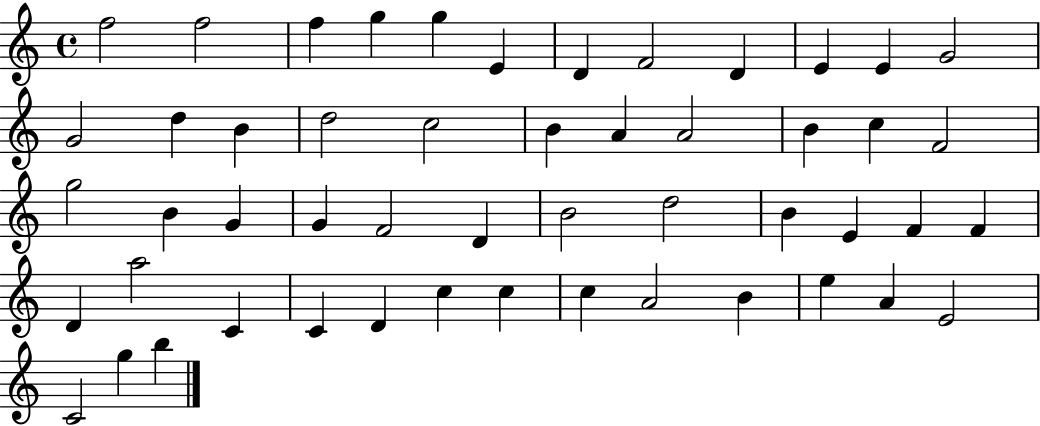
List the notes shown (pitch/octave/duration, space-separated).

F5/h F5/h F5/q G5/q G5/q E4/q D4/q F4/h D4/q E4/q E4/q G4/h G4/h D5/q B4/q D5/h C5/h B4/q A4/q A4/h B4/q C5/q F4/h G5/h B4/q G4/q G4/q F4/h D4/q B4/h D5/h B4/q E4/q F4/q F4/q D4/q A5/h C4/q C4/q D4/q C5/q C5/q C5/q A4/h B4/q E5/q A4/q E4/h C4/h G5/q B5/q